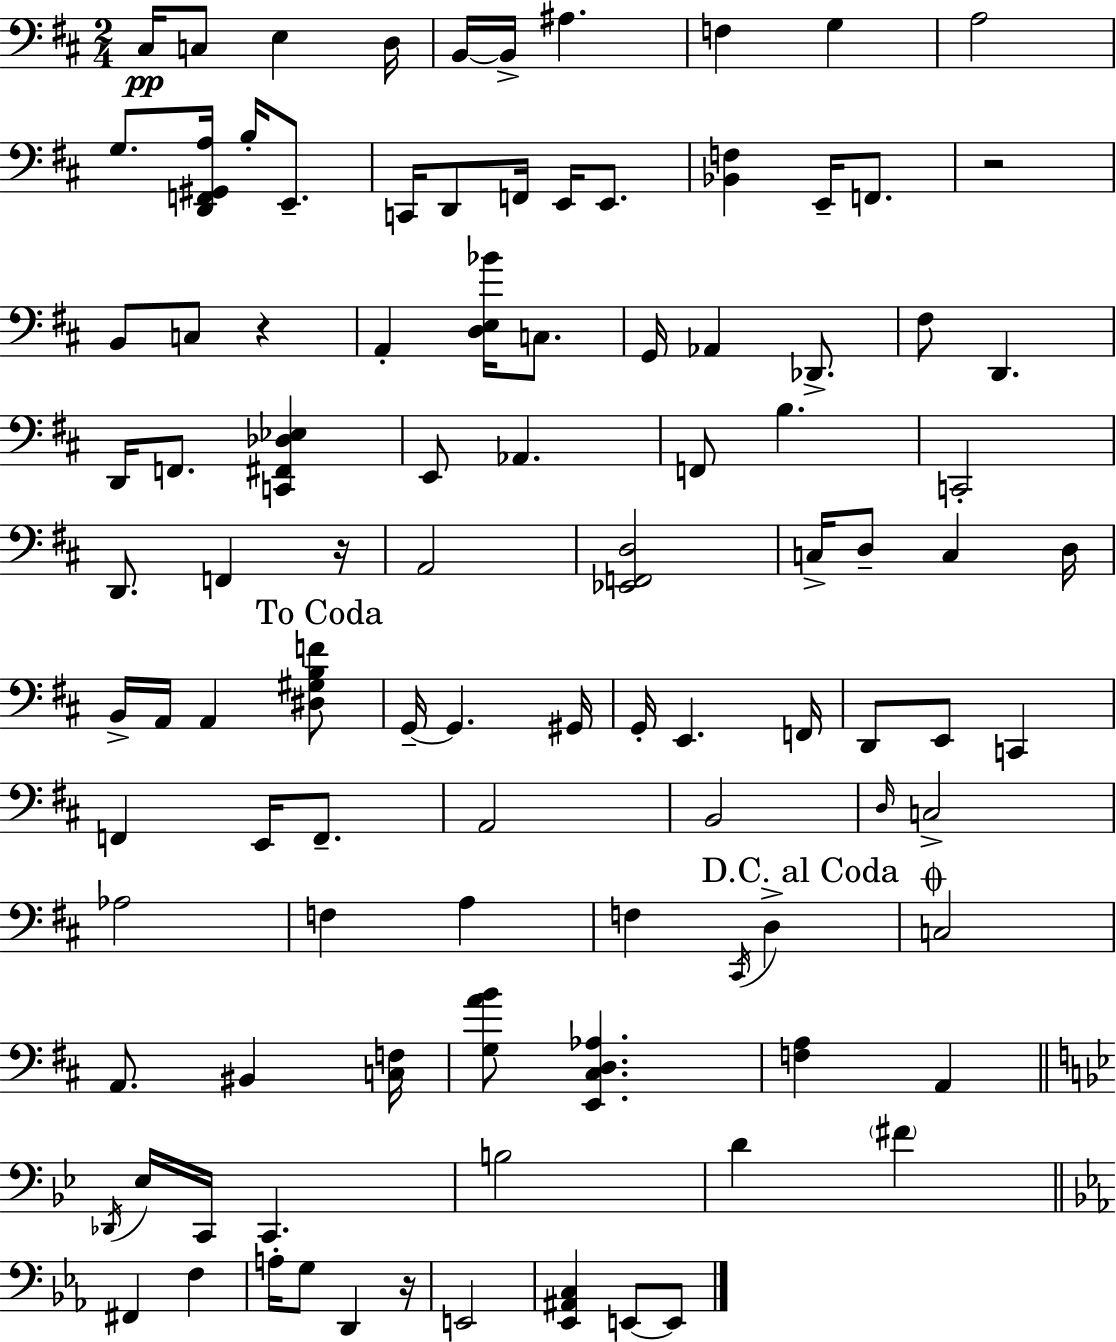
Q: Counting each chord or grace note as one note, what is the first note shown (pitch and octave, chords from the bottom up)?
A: C#3